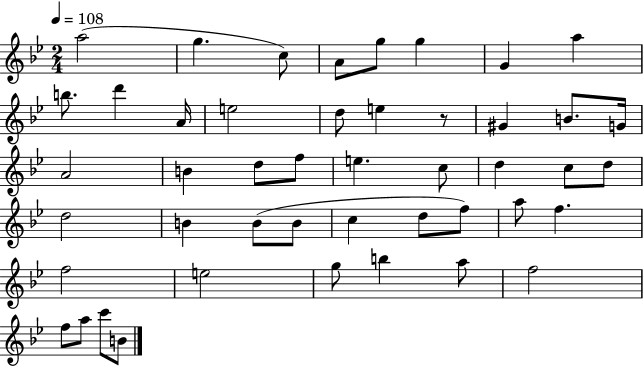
{
  \clef treble
  \numericTimeSignature
  \time 2/4
  \key bes \major
  \tempo 4 = 108
  a''2( | g''4. c''8) | a'8 g''8 g''4 | g'4 a''4 | \break b''8. d'''4 a'16 | e''2 | d''8 e''4 r8 | gis'4 b'8. g'16 | \break a'2 | b'4 d''8 f''8 | e''4. c''8 | d''4 c''8 d''8 | \break d''2 | b'4 b'8( b'8 | c''4 d''8 f''8) | a''8 f''4. | \break f''2 | e''2 | g''8 b''4 a''8 | f''2 | \break f''8 a''8 c'''8 b'8 | \bar "|."
}